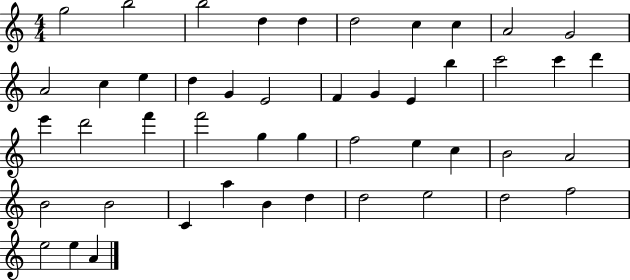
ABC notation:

X:1
T:
M:4/4
L:1/8
K:C
g4 b4 | b4 d2 d2 | d4 c2 c2 | A4 G4 |
A4 c2 e2 | d2 G2 E4 | F2 G2 E2 b2 | c'4 c'2 d'2 |
e'2 d'4 f'2 | f'4 g2 g2 | f4 e2 c2 | B4 A4 |
B4 B4 | C2 a2 B2 d2 | d4 e4 | d4 f4 |
e4 e2 A2 |]